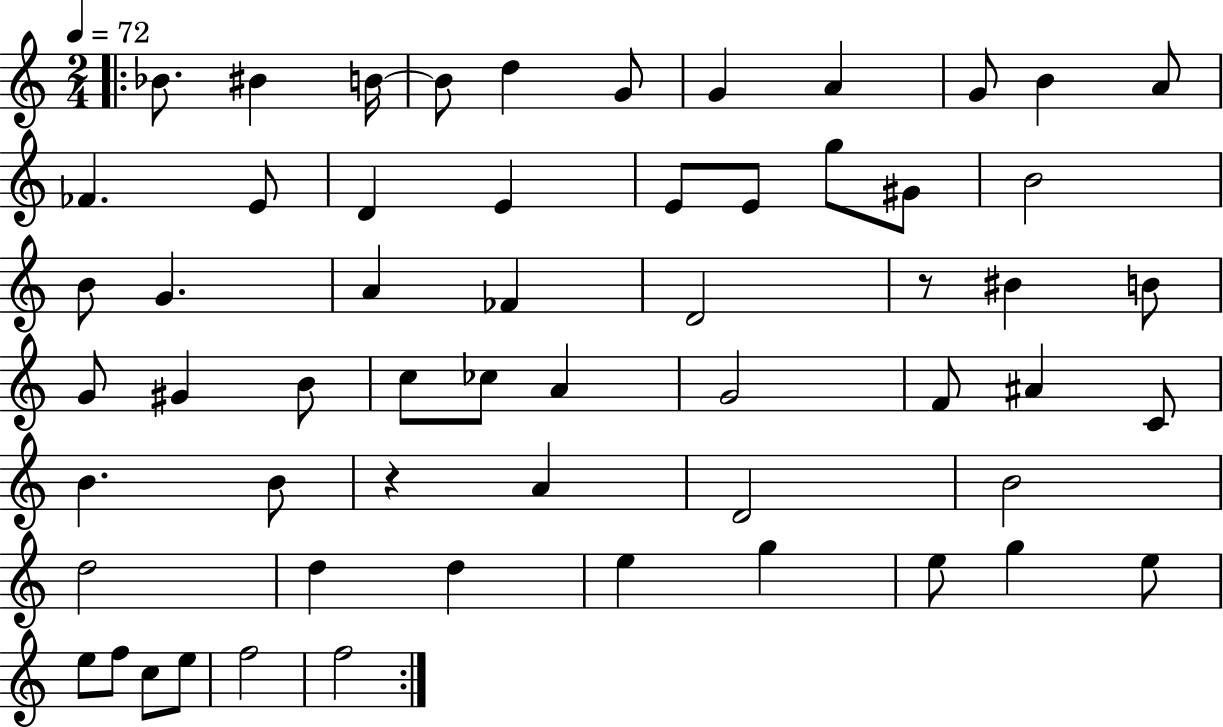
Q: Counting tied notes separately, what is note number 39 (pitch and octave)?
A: B4